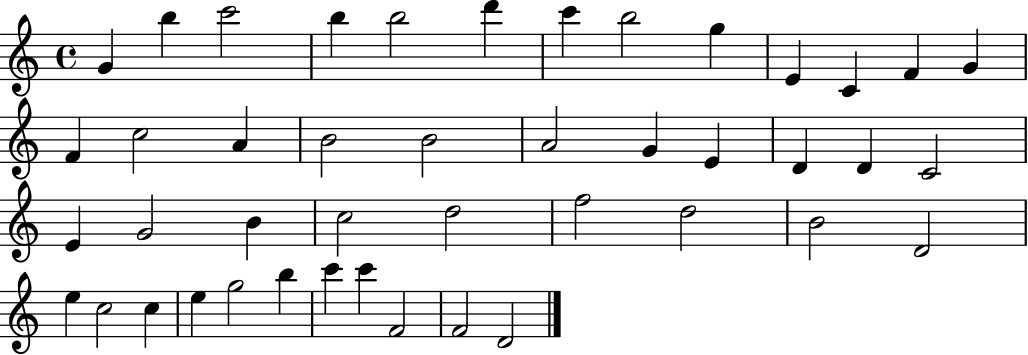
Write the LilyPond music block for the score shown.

{
  \clef treble
  \time 4/4
  \defaultTimeSignature
  \key c \major
  g'4 b''4 c'''2 | b''4 b''2 d'''4 | c'''4 b''2 g''4 | e'4 c'4 f'4 g'4 | \break f'4 c''2 a'4 | b'2 b'2 | a'2 g'4 e'4 | d'4 d'4 c'2 | \break e'4 g'2 b'4 | c''2 d''2 | f''2 d''2 | b'2 d'2 | \break e''4 c''2 c''4 | e''4 g''2 b''4 | c'''4 c'''4 f'2 | f'2 d'2 | \break \bar "|."
}